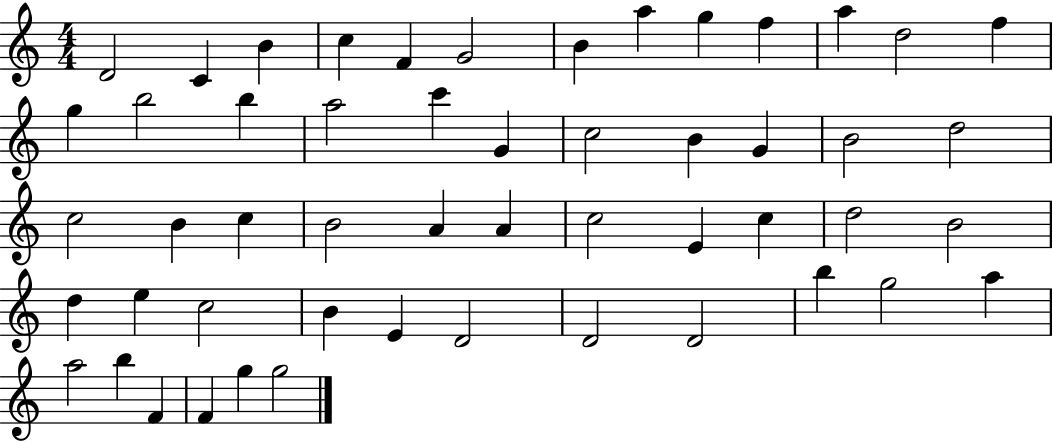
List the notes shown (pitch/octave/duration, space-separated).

D4/h C4/q B4/q C5/q F4/q G4/h B4/q A5/q G5/q F5/q A5/q D5/h F5/q G5/q B5/h B5/q A5/h C6/q G4/q C5/h B4/q G4/q B4/h D5/h C5/h B4/q C5/q B4/h A4/q A4/q C5/h E4/q C5/q D5/h B4/h D5/q E5/q C5/h B4/q E4/q D4/h D4/h D4/h B5/q G5/h A5/q A5/h B5/q F4/q F4/q G5/q G5/h